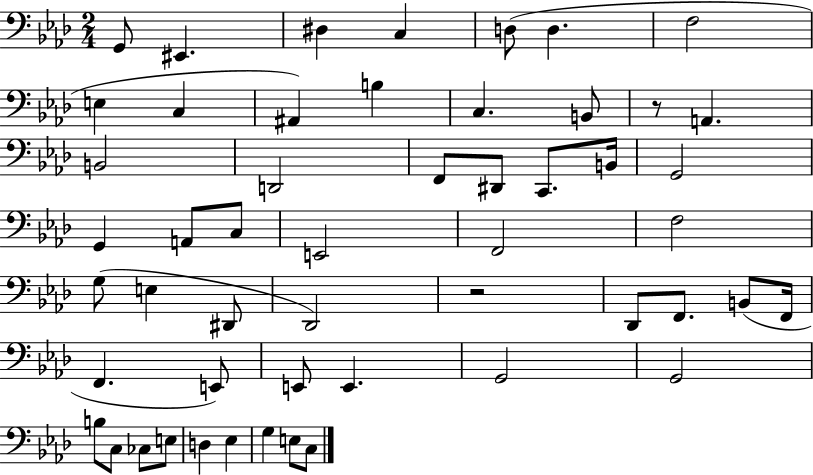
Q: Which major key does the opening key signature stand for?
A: Ab major